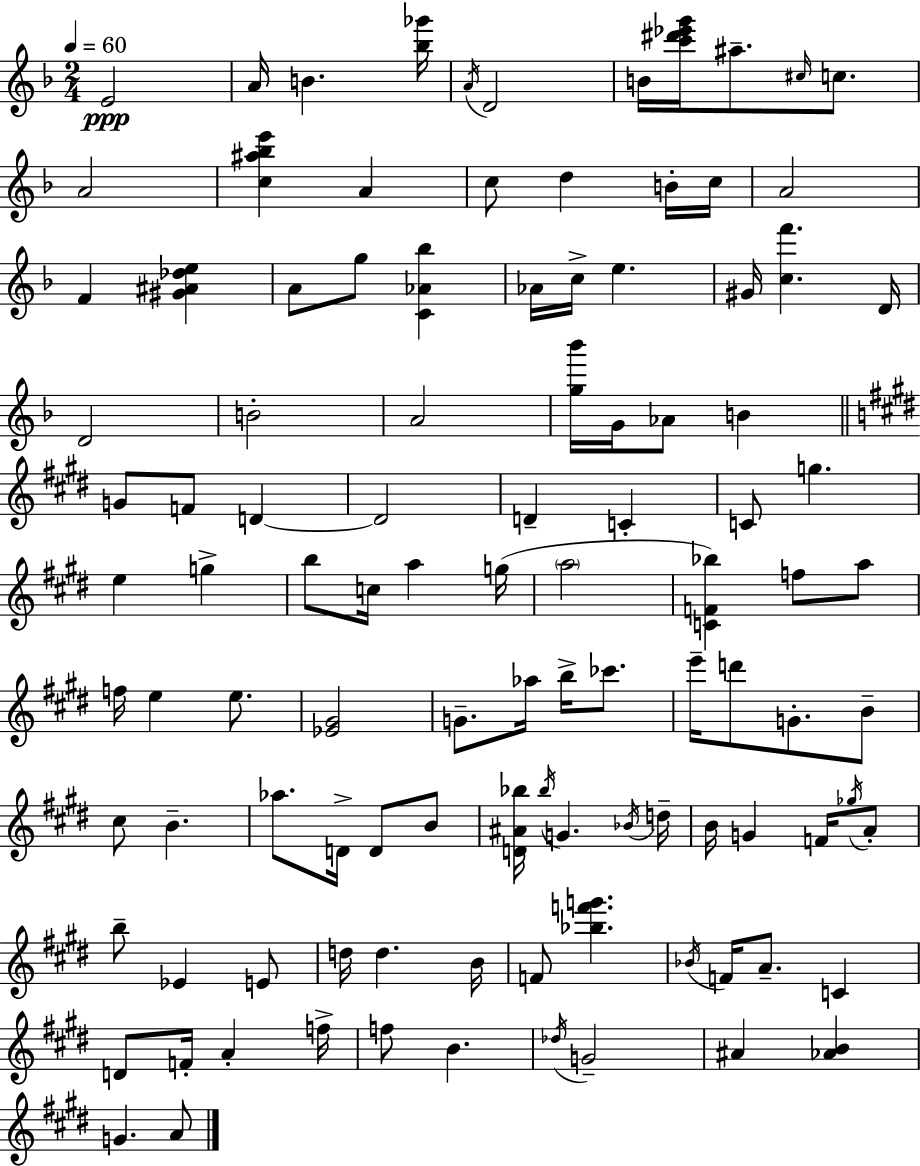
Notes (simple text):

E4/h A4/s B4/q. [Bb5,Gb6]/s {A4/s} D4/h B4/s [C6,D#6,Eb6,G6]/s A#5/e. {C#5/s} C5/e. A4/h [C5,A#5,Bb5,E6]/q A4/q C5/e D5/q B4/s C5/s A4/h F4/q [G#4,A#4,Db5,E5]/q A4/e G5/e [C4,Ab4,Bb5]/q Ab4/s C5/s E5/q. G#4/s [C5,F6]/q. D4/s D4/h B4/h A4/h [G5,Bb6]/s G4/s Ab4/e B4/q G4/e F4/e D4/q D4/h D4/q C4/q C4/e G5/q. E5/q G5/q B5/e C5/s A5/q G5/s A5/h [C4,F4,Bb5]/q F5/e A5/e F5/s E5/q E5/e. [Eb4,G#4]/h G4/e. Ab5/s B5/s Cb6/e. E6/s D6/e G4/e. B4/e C#5/e B4/q. Ab5/e. D4/s D4/e B4/e [D4,A#4,Bb5]/s {Bb5/s} G4/q. {Bb4/s} D5/s B4/s G4/q F4/s {Gb5/s} A4/e B5/e Eb4/q E4/e D5/s D5/q. B4/s F4/e [Bb5,F6,G6]/q. {Bb4/s} F4/s A4/e. C4/q D4/e F4/s A4/q F5/s F5/e B4/q. {Db5/s} G4/h A#4/q [Ab4,B4]/q G4/q. A4/e